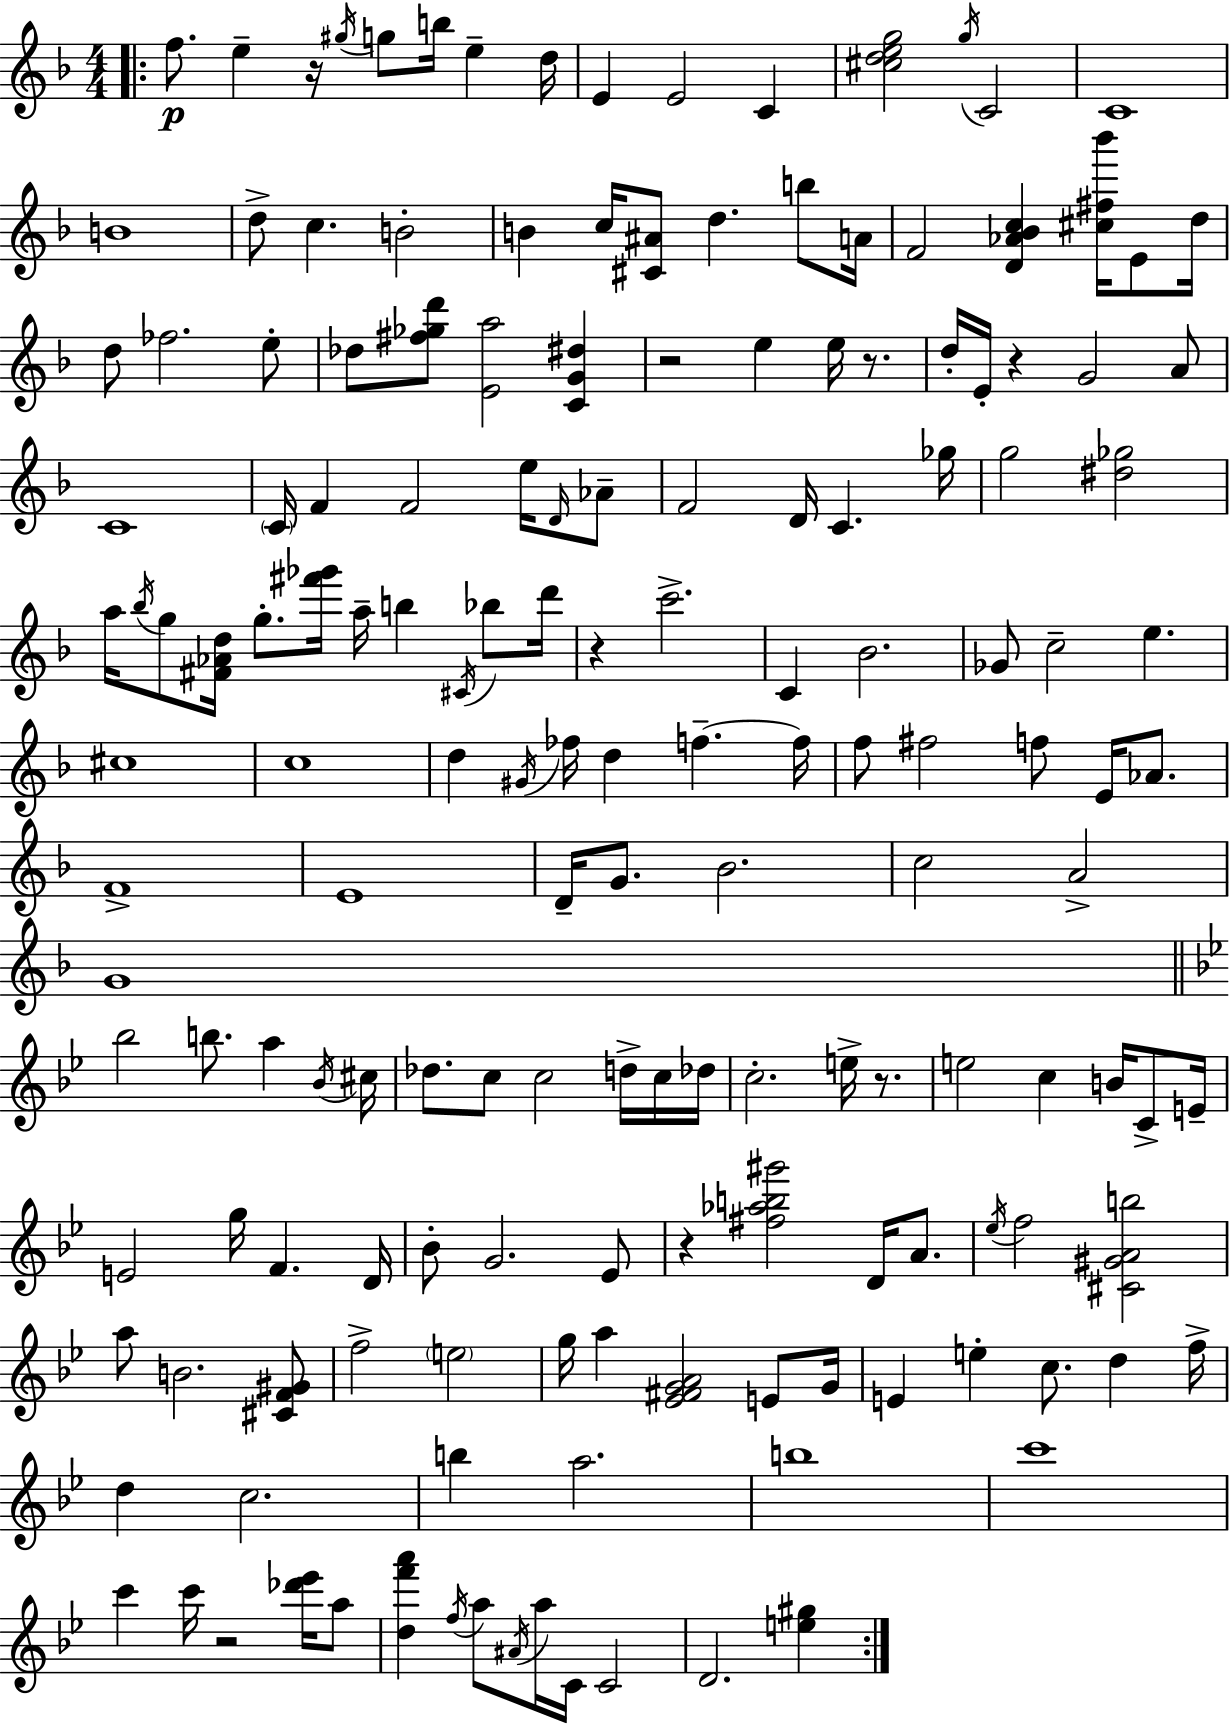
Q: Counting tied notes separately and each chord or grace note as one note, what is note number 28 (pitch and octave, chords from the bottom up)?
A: E4